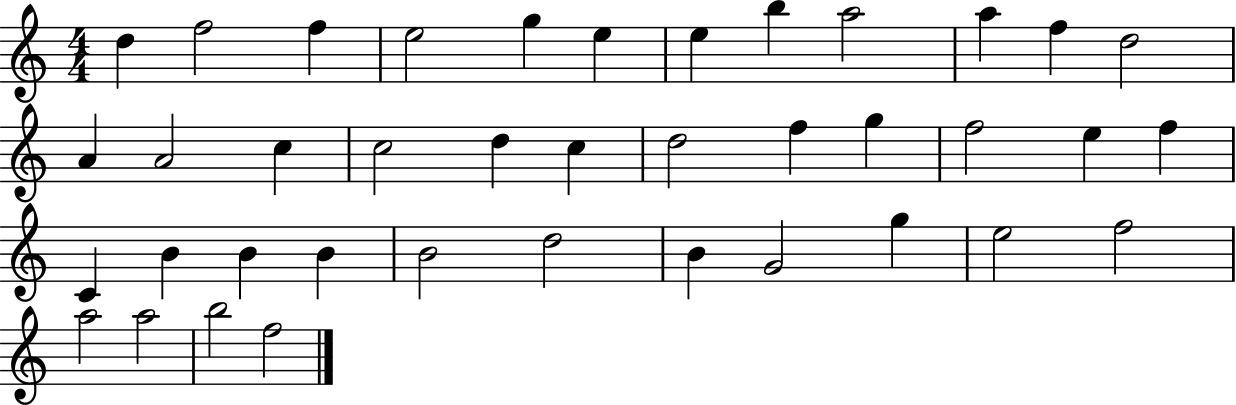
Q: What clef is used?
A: treble